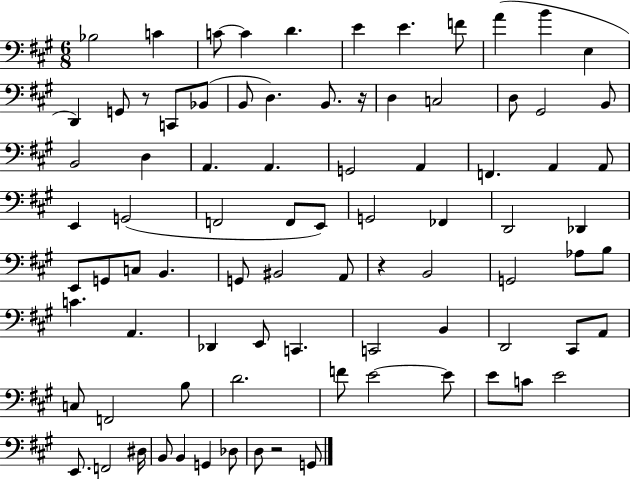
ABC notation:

X:1
T:
M:6/8
L:1/8
K:A clef=bass
_B,4 =C2 | =C- =C2 D3 | E2 E3 =F | (A2 B2 E,2 |
D,,2) =G,, z =C,, (_B,, | B,, D,3) B,,3/2 z/2 | D,2 =C,4 | D, G,,4 B,, |
B,,4 D,2 | A,,3 A,,3 | =G,,4 A,,2 | =F,,3 A,,2 A,, |
E,,2 (=G,,4 | =F,,4 =F,, E,,) | =G,,4 _F,,2 | D,,4 _D,,2 |
E,, =G,, =C, B,,3 | =G,, ^B,,4 A,, | z2 B,,4 | =G,,4 _A, B, |
=C3 A,,3 | _D,,2 E,, =C,,3 | =C,,4 B,,2 | D,,4 C,, A,, |
=C, =F,,4 B, | D6 | =F E4- E | E =C E4 |
E,,3/2 =F,,4 ^D,/2 | B,, B,,2 =G,,2 _D, | D, z4 =G,, |]